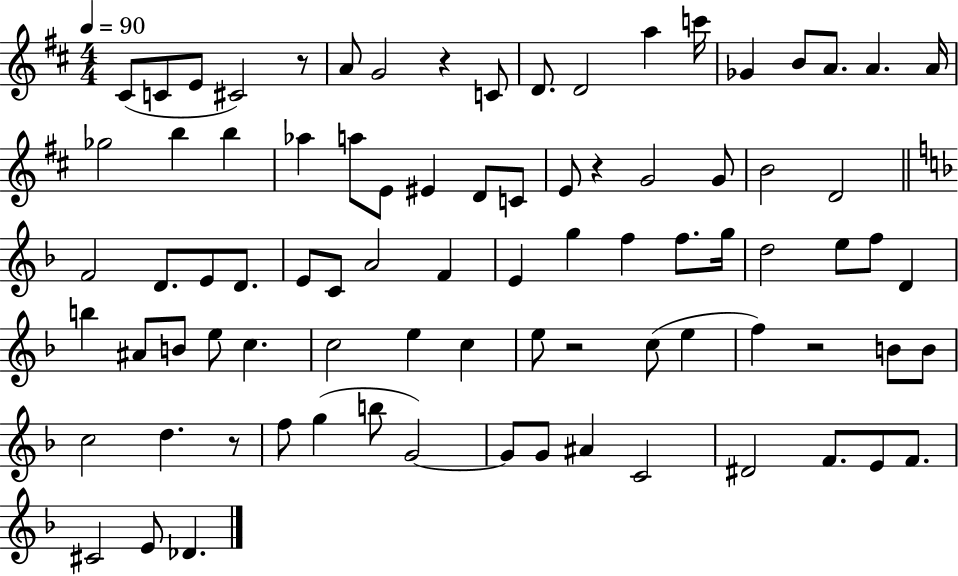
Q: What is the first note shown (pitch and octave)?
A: C#4